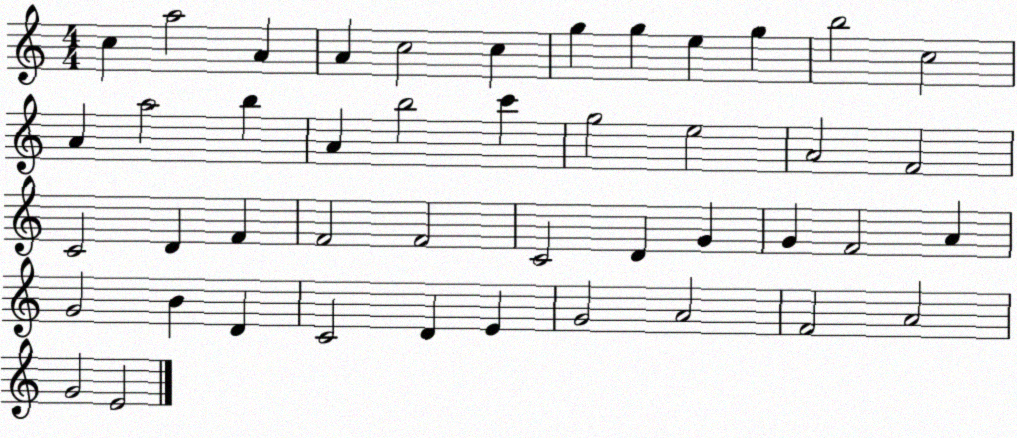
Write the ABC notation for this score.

X:1
T:
M:4/4
L:1/8
K:C
c2 a4 A2 | A2 c4 c2 | g2 g2 e2 g2 | b4 c4 |
A2 a4 b2 | A2 b4 c'2 | g4 e4 | A4 F4 |
C4 D2 F2 | F4 F4 | C4 D2 G2 | G2 F4 A2 |
G4 B2 D2 | C4 D2 E2 | G4 A4 | F4 A4 |
G4 E4 |]